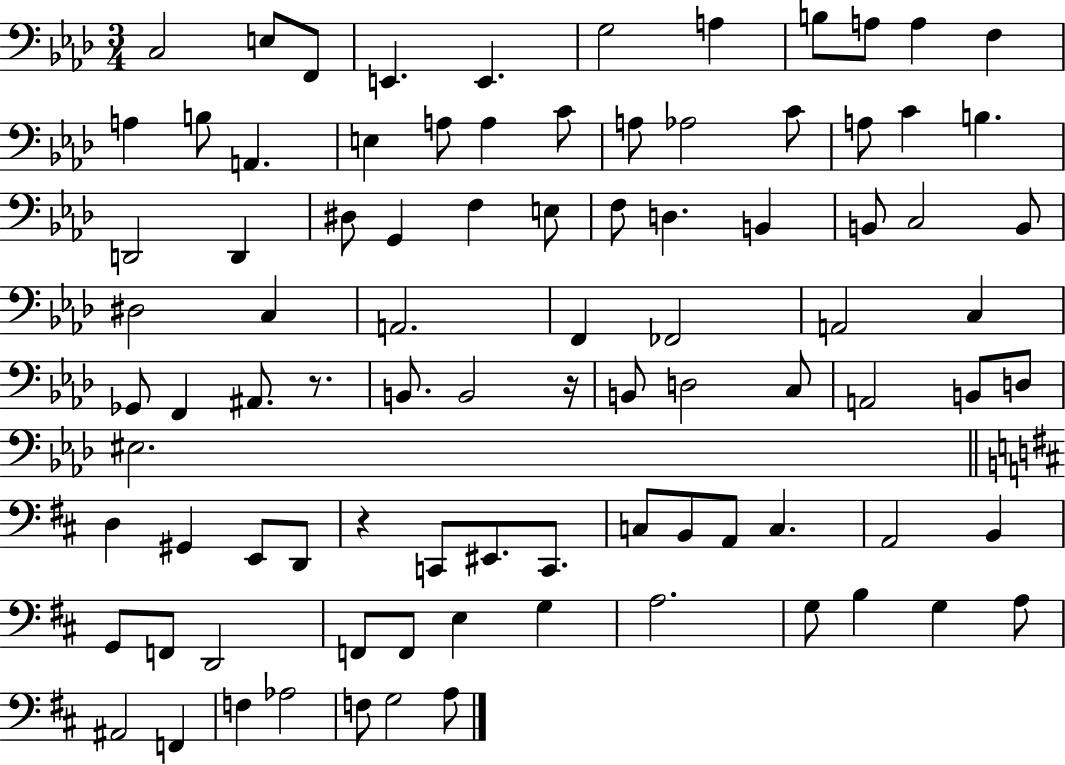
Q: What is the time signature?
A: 3/4